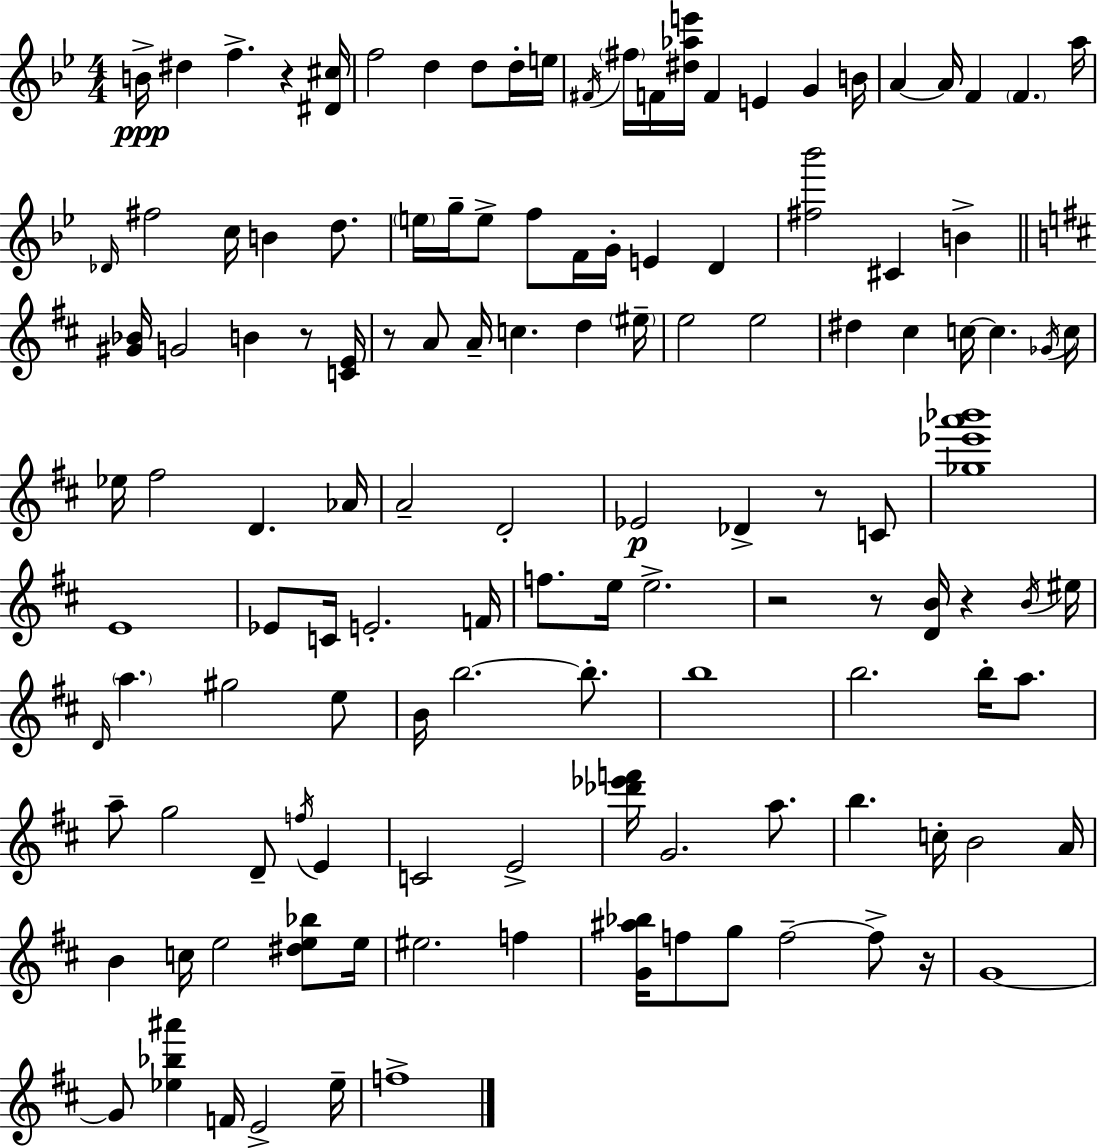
{
  \clef treble
  \numericTimeSignature
  \time 4/4
  \key g \minor
  b'16->\ppp dis''4 f''4.-> r4 <dis' cis''>16 | f''2 d''4 d''8 d''16-. e''16 | \acciaccatura { fis'16 } \parenthesize fis''16 f'16 <dis'' aes'' e'''>16 f'4 e'4 g'4 b'16 | a'4~ a'16 f'4 \parenthesize f'4. a''16 | \break \grace { des'16 } fis''2 c''16 b'4 d''8. | \parenthesize e''16 g''16-- e''8-> f''8 f'16 g'16-. e'4 d'4 | <fis'' bes'''>2 cis'4 b'4-> | \bar "||" \break \key d \major <gis' bes'>16 g'2 b'4 r8 <c' e'>16 | r8 a'8 a'16-- c''4. d''4 \parenthesize eis''16-- | e''2 e''2 | dis''4 cis''4 c''16~ c''4. \acciaccatura { ges'16 } c''16 | \break ees''16 fis''2 d'4. aes'16 | a'2-- d'2-. | ees'2\p des'4-> r8 c'8 | <ges'' ees''' a''' bes'''>1 | \break e'1 | ees'8 c'16 e'2.-. f'16 | f''8. e''16 e''2.-> | r2 r8 <d' b'>16 r4 \acciaccatura { b'16 } eis''16 | \break \grace { d'16 } \parenthesize a''4. gis''2 e''8 | b'16 b''2.~ b''8.-. | b''1 | b''2. b''16-. a''8. | \break a''8-- g''2 d'8-- \acciaccatura { f''16 } e'4 | c'2 e'2-> | <des''' ees''' f'''>16 g'2. a''8. | b''4. c''16-. b'2 a'16 | \break b'4 c''16 e''2 <dis'' e'' bes''>8 e''16 | eis''2. f''4 | <g' ais'' bes''>16 f''8 g''8 f''2--~ f''8-> r16 | g'1~ | \break g'8 <ees'' bes'' ais'''>4 f'16 e'2-> ees''16-- | f''1-> | \bar "|."
}